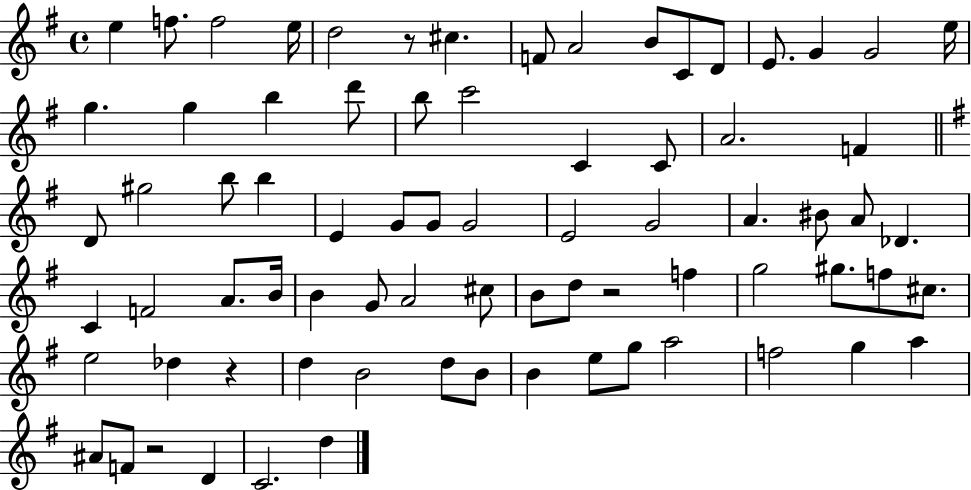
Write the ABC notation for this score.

X:1
T:
M:C
L:1/8
K:G
e2 =f3/2 =f4 e/2 | d4 z ^c3 | =F A4 B C D | E3/2 G2 G4 e/2 |
g3 g2 b2 d' | b c'4 C2 C | A6 =F2 ||
K:Em
D ^g4 b b2 | E2 G G G4 | E4 G4 | A3 ^B A _D3 |
C2 =F4 A3/2 B/2 | B2 G A4 ^c | B d z4 =f2 | g4 ^g3/2 =f ^c3/2 |
e4 _d2 z2 | d2 B4 d B | B2 e g a4 | =f4 g2 a2 |
^A =F z4 D2 | C6 d2 |]